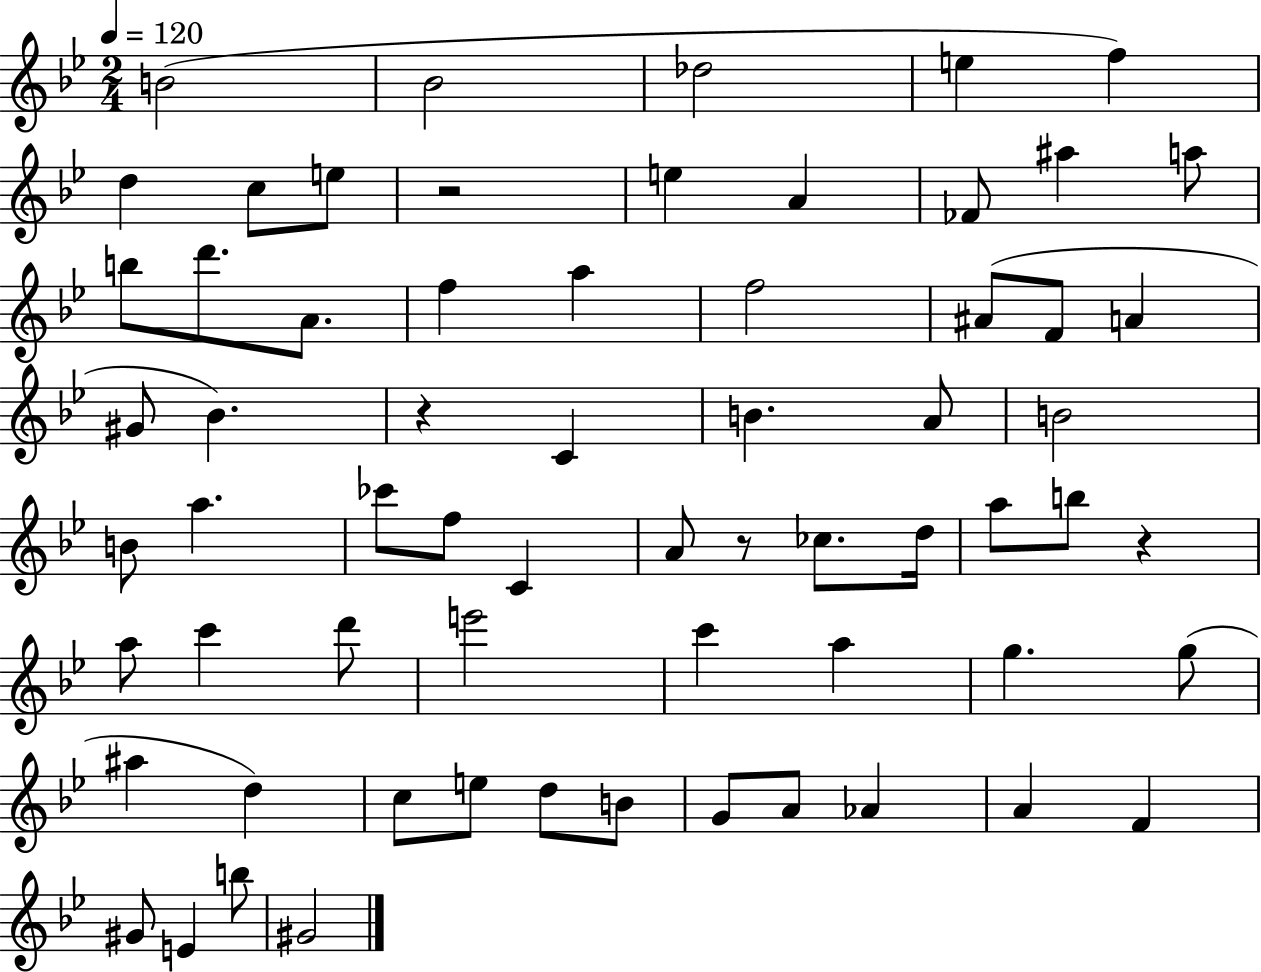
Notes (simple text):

B4/h Bb4/h Db5/h E5/q F5/q D5/q C5/e E5/e R/h E5/q A4/q Fb4/e A#5/q A5/e B5/e D6/e. A4/e. F5/q A5/q F5/h A#4/e F4/e A4/q G#4/e Bb4/q. R/q C4/q B4/q. A4/e B4/h B4/e A5/q. Cb6/e F5/e C4/q A4/e R/e Cb5/e. D5/s A5/e B5/e R/q A5/e C6/q D6/e E6/h C6/q A5/q G5/q. G5/e A#5/q D5/q C5/e E5/e D5/e B4/e G4/e A4/e Ab4/q A4/q F4/q G#4/e E4/q B5/e G#4/h